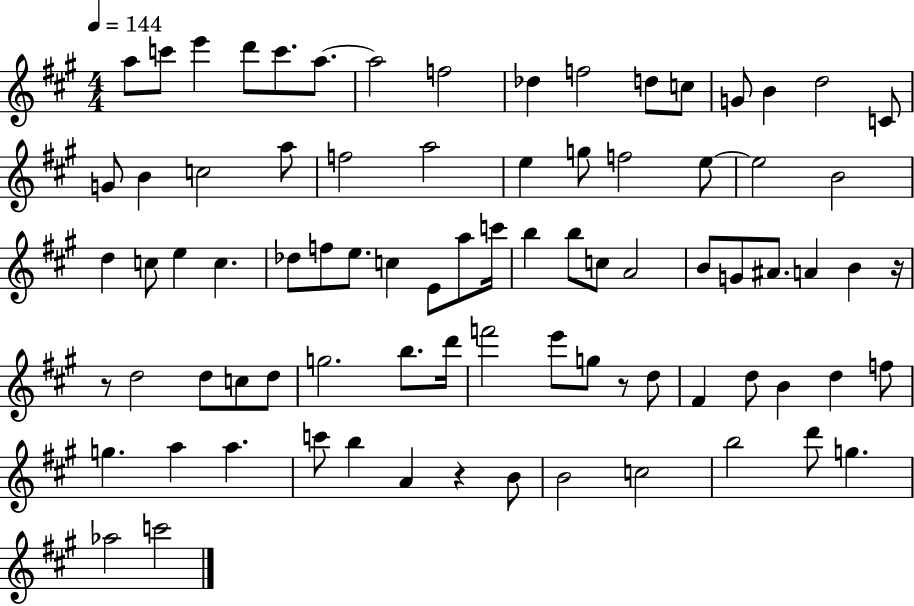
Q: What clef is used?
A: treble